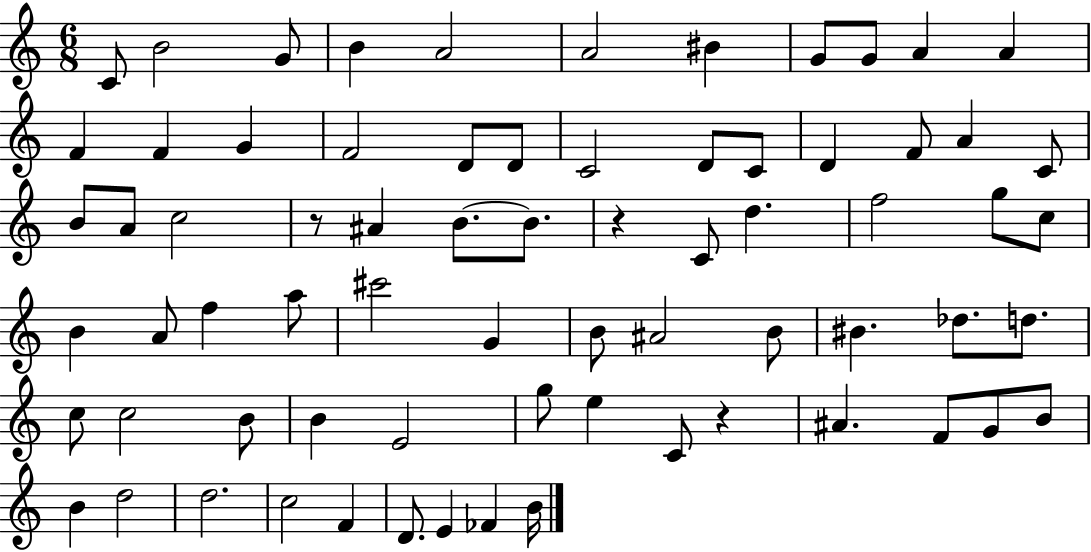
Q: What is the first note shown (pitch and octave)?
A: C4